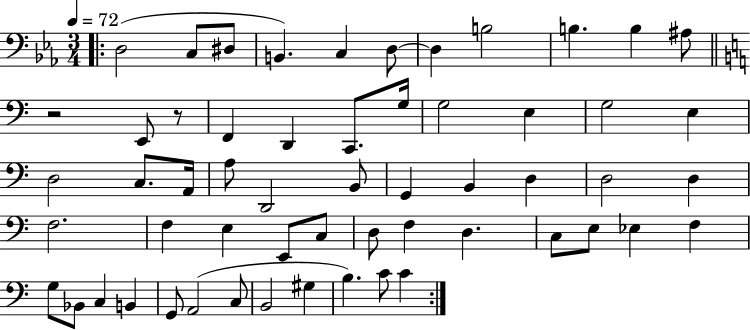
X:1
T:
M:3/4
L:1/8
Q:1/4=72
K:Eb clef=bass
|: (D,4 C, ^D, | =B,,3) C,2 D,- | D,2 =B,4 | =B,3 =B,2 ^A, ||
K:C clef=bass
z4 E,, z | F,,2 D,,2 C,,3/2 G,/2 | G,4 E,2 | G,4 E,2 |
D,4 C,3/2 A,,/2 | A, D,,4 B,, | G,,2 B,,2 D,2 | D,4 D,2 |
F,6 | F,2 E,2 E,, C, | D, F,2 D,3 | C, E, _E,2 F,2 |
G, _B,, C,2 =B,,2 | G,, (A,,4 C, | B,,4 ^G,2 | B,3) C C2 :|